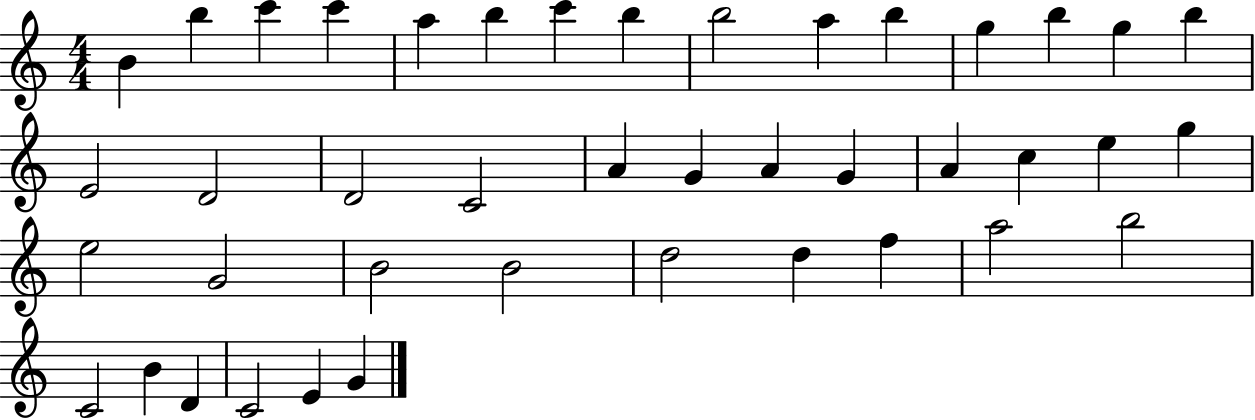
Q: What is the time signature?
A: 4/4